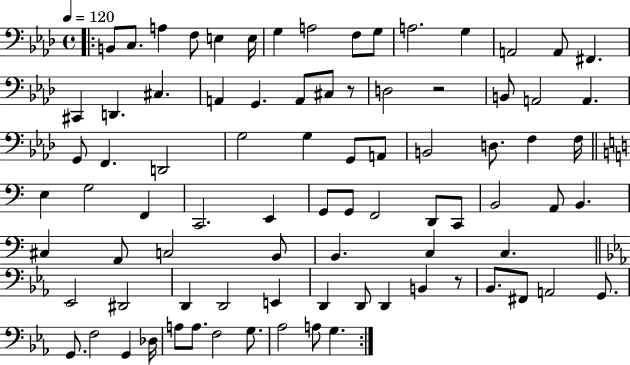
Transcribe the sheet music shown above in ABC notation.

X:1
T:
M:C
L:1/8
Q:1/4=120
K:Ab clef=bass
|: =B,, C,3/2 =A,2 F, =E,2 =E,/2 | G,2 =A,4 F, G, | =A,6 G,2 | =A,,4 =A,, ^F,,3 |
^C,,2 =D,,3 ^C,3 | =A,,2 G,,3 =A,, ^C, z | =D,4 z4 | =B,, =A,,4 =A,,3 |
G,, F,,3 =D,,4 | G,4 G,2 G,, =A,, | =B,,4 =D,3/2 F,2 F,/2 ||
K:C clef=bass
E,2 G,4 F,,2 | C,,6 E,,2 | G,, G,, F,,4 D,, C,, | B,,4 A,, B,,3 |
^C,2 A,, =C,4 B,, | B,,3 C,2 C,3 ||
K:Eb clef=bass
E,,4 ^D,,4 | D,,2 D,,4 =E,,2 | D,,2 D,, D,,2 =B,,2 z | B,,3/2 ^F,, =A,,4 G,,3/2 |
G,,3/2 F,4 G,,2 _D,/2 | =A, =A,3/2 F,4 G,3/2 | A,4 =A, G,3 :|